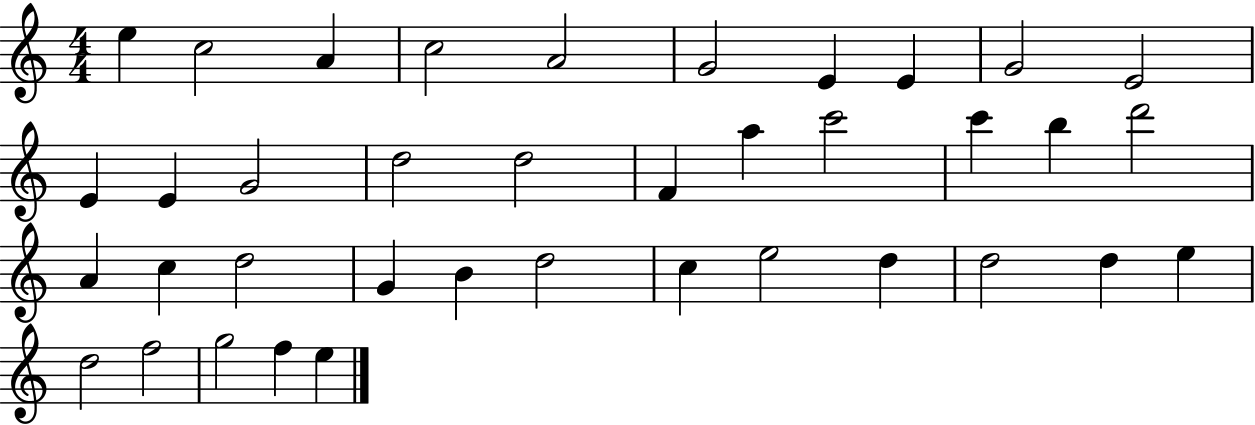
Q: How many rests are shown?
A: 0